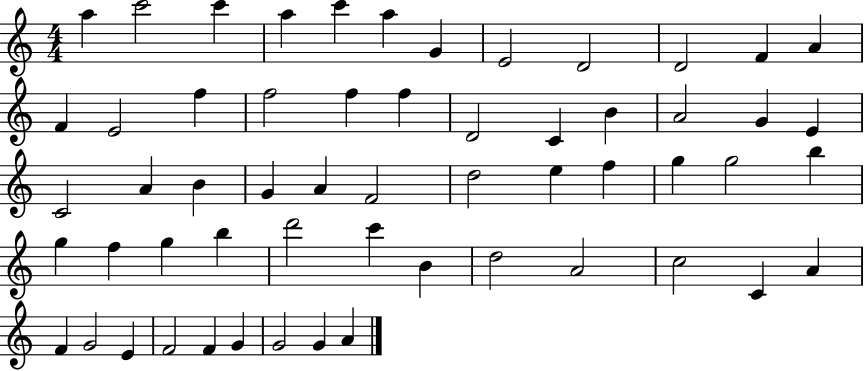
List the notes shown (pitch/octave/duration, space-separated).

A5/q C6/h C6/q A5/q C6/q A5/q G4/q E4/h D4/h D4/h F4/q A4/q F4/q E4/h F5/q F5/h F5/q F5/q D4/h C4/q B4/q A4/h G4/q E4/q C4/h A4/q B4/q G4/q A4/q F4/h D5/h E5/q F5/q G5/q G5/h B5/q G5/q F5/q G5/q B5/q D6/h C6/q B4/q D5/h A4/h C5/h C4/q A4/q F4/q G4/h E4/q F4/h F4/q G4/q G4/h G4/q A4/q